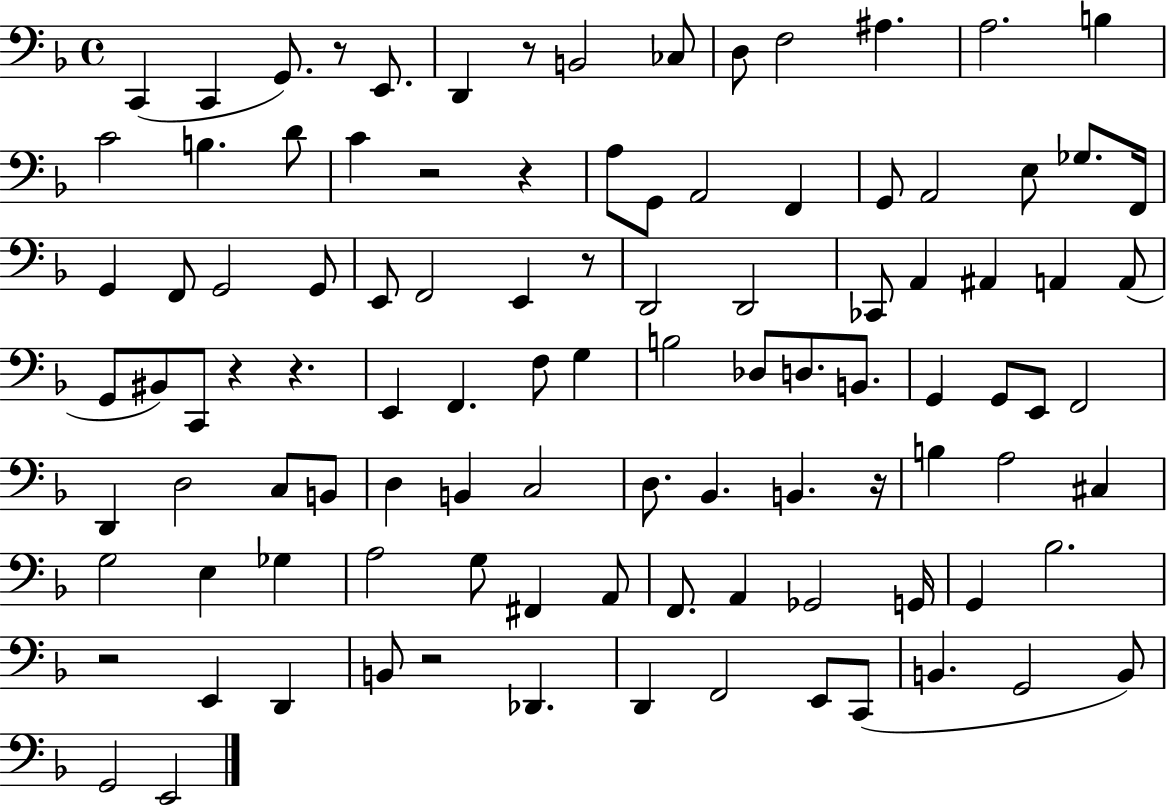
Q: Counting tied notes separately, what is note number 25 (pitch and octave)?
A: F2